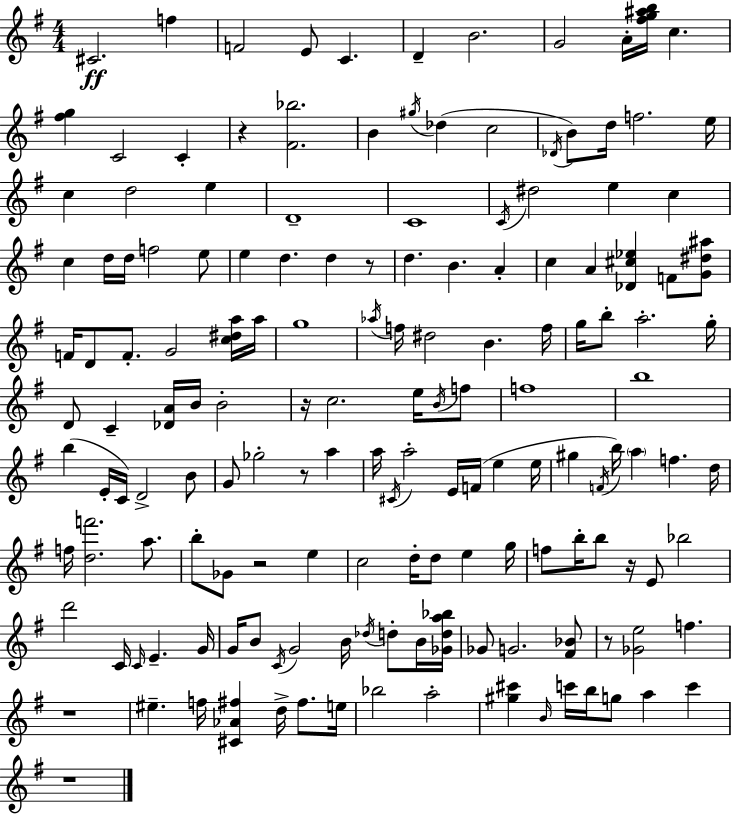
{
  \clef treble
  \numericTimeSignature
  \time 4/4
  \key e \minor
  cis'2.\ff f''4 | f'2 e'8 c'4. | d'4-- b'2. | g'2 a'16-. <fis'' g'' ais'' b''>16 c''4. | \break <fis'' g''>4 c'2 c'4-. | r4 <fis' bes''>2. | b'4 \acciaccatura { gis''16 }( des''4 c''2 | \acciaccatura { des'16 } b'8) d''16 f''2. e''16 | \break c''4 d''2 e''4 | d'1-- | c'1 | \acciaccatura { c'16 } dis''2 e''4 c''4 | \break c''4 d''16 d''16 f''2 e''8 | e''4 d''4. d''4 r8 | d''4. b'4. a'4-. | c''4 a'4 <des' cis'' ees''>4 f'8 <g' dis'' ais''>8 | \break f'16 d'8 f'8.-. g'2 <c'' dis'' a''>16 a''16 | g''1 | \acciaccatura { aes''16 } f''16 dis''2 b'4. f''16 | g''16 b''8-. a''2.-. g''16-. | \break d'8 c'4-- <des' a'>16 b'16 b'2-. | r16 c''2. e''16 \acciaccatura { b'16 } f''8 | f''1 | b''1 | \break b''4( e'16-. c'16) d'2-> b'8 | g'8 ges''2-. r8 a''4 | a''16 \acciaccatura { cis'16 } a''2-. e'16 f'16( e''4 e''16 | gis''4 \acciaccatura { f'16 } b''16) \parenthesize a''4 f''4. d''16 | \break f''16 <d'' f'''>2. a''8. | b''8-. ges'8 r2 e''4 | c''2 d''16-. d''8 e''4 g''16 | f''8 b''16-. b''8 r16 e'8 bes''2 | \break d'''2 c'16 \grace { c'16 } e'4.-- g'16 | g'16 b'8 \acciaccatura { c'16 } g'2 b'16 \acciaccatura { des''16 } d''8-. b'16 <ges' d'' a'' bes''>16 | ges'8 g'2. <fis' bes'>8 | r8 <ges' e''>2 f''4. | \break r1 | eis''4.-- f''16 <cis' aes' fis''>4 d''16-> fis''8. e''16 | bes''2 a''2-. | <gis'' cis'''>4 \grace { b'16 } c'''16 b''16 g''8 a''4 c'''4 | \break r1 | \bar "|."
}